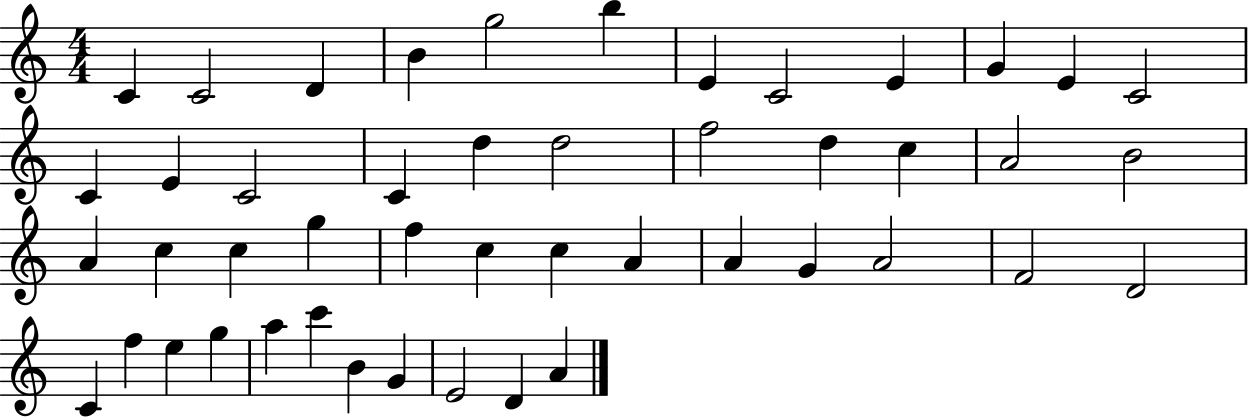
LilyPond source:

{
  \clef treble
  \numericTimeSignature
  \time 4/4
  \key c \major
  c'4 c'2 d'4 | b'4 g''2 b''4 | e'4 c'2 e'4 | g'4 e'4 c'2 | \break c'4 e'4 c'2 | c'4 d''4 d''2 | f''2 d''4 c''4 | a'2 b'2 | \break a'4 c''4 c''4 g''4 | f''4 c''4 c''4 a'4 | a'4 g'4 a'2 | f'2 d'2 | \break c'4 f''4 e''4 g''4 | a''4 c'''4 b'4 g'4 | e'2 d'4 a'4 | \bar "|."
}